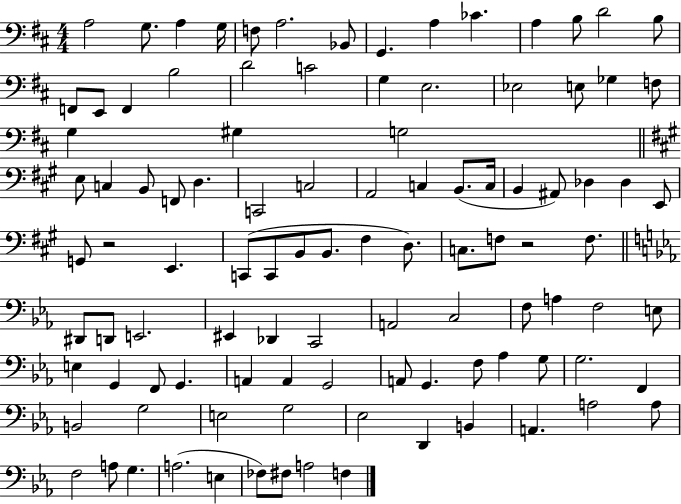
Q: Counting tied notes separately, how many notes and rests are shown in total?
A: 103